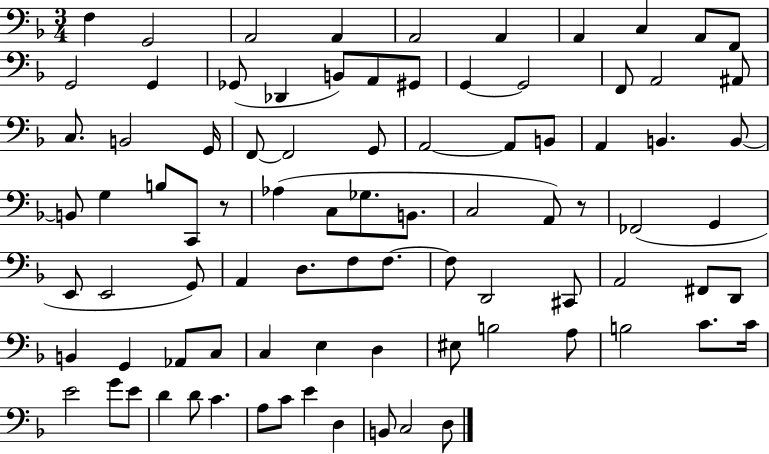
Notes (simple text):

F3/q G2/h A2/h A2/q A2/h A2/q A2/q C3/q A2/e F2/e G2/h G2/q Gb2/e Db2/q B2/e A2/e G#2/e G2/q G2/h F2/e A2/h A#2/e C3/e. B2/h G2/s F2/e F2/h G2/e A2/h A2/e B2/e A2/q B2/q. B2/e B2/e G3/q B3/e C2/e R/e Ab3/q C3/e Gb3/e. B2/e. C3/h A2/e R/e Fb2/h G2/q E2/e E2/h G2/e A2/q D3/e. F3/e F3/e. F3/e D2/h C#2/e A2/h F#2/e D2/e B2/q G2/q Ab2/e C3/e C3/q E3/q D3/q E#3/e B3/h A3/e B3/h C4/e. C4/s E4/h G4/e E4/e D4/q D4/e C4/q. A3/e C4/e E4/q D3/q B2/e C3/h D3/e